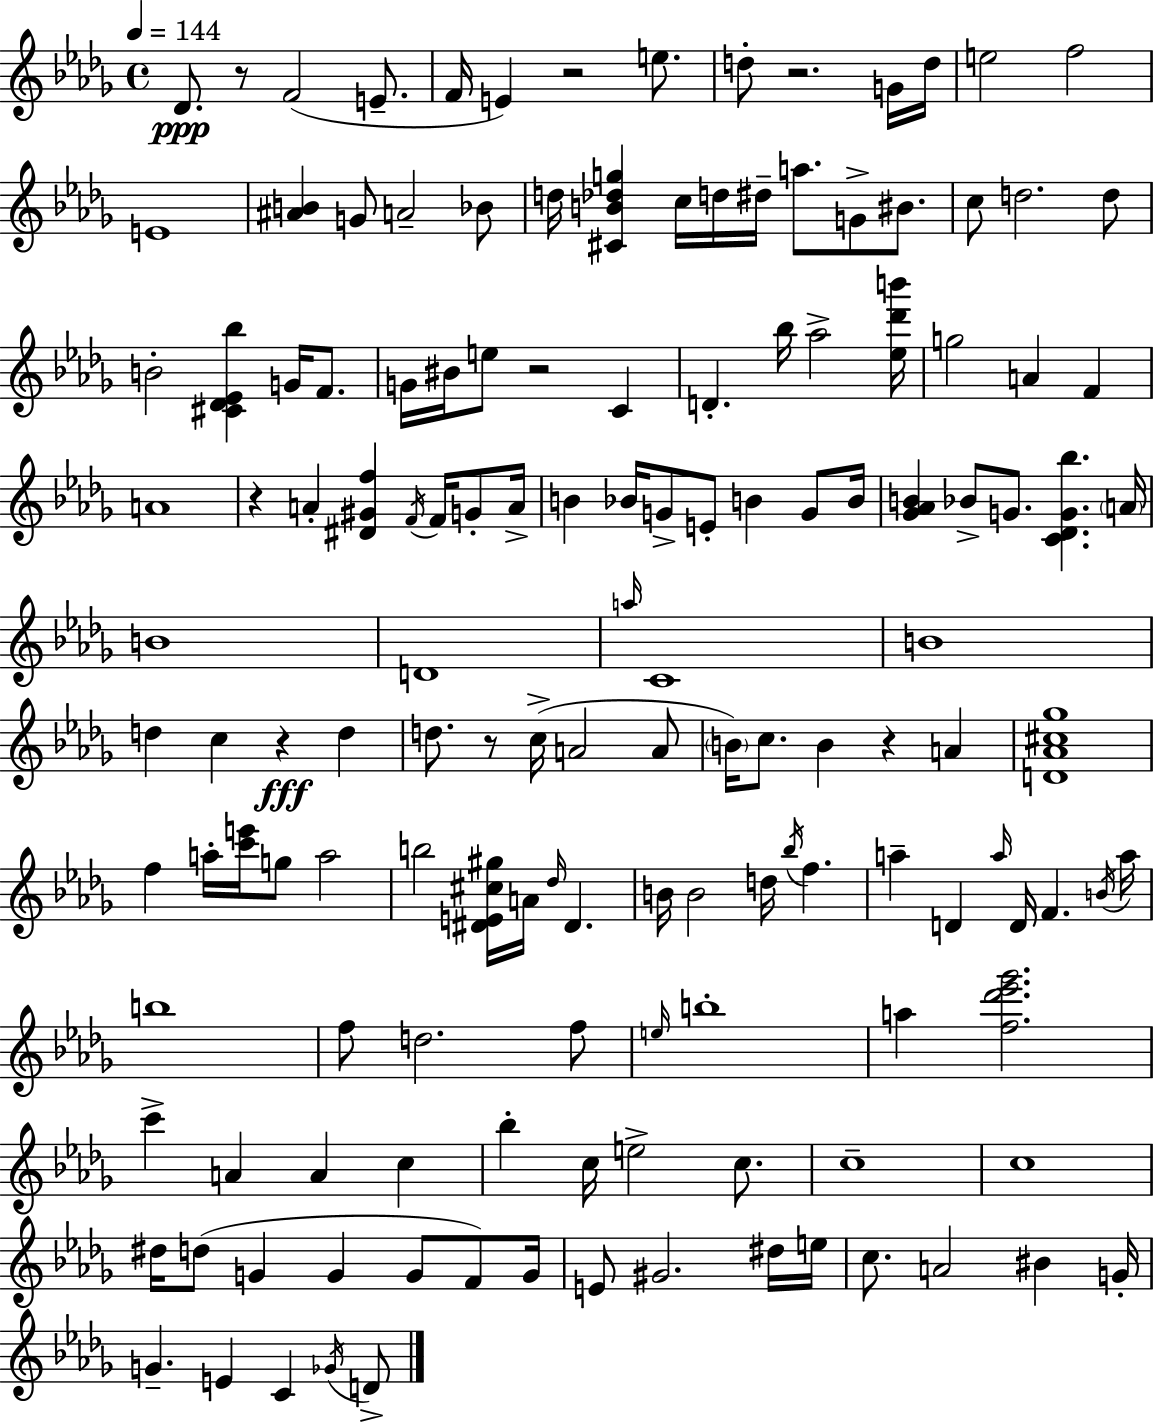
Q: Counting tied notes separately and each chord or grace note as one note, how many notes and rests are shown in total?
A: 146